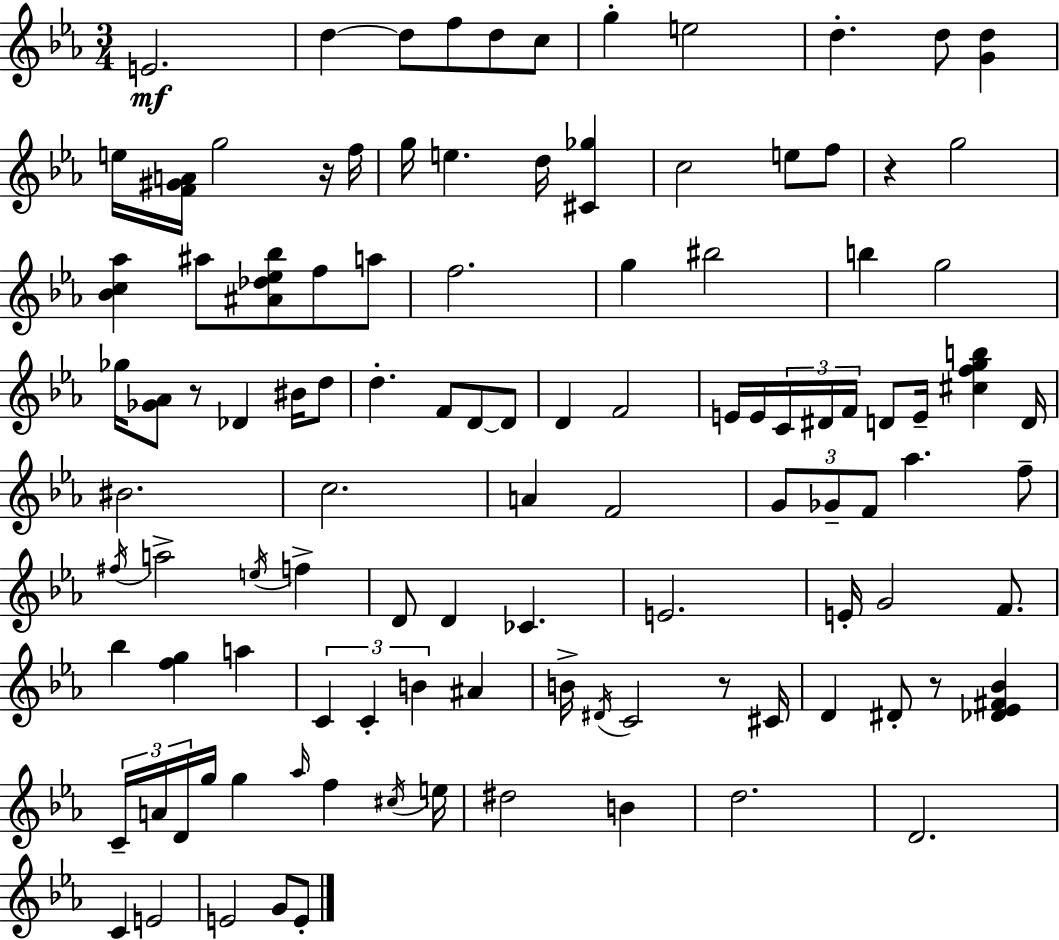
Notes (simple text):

E4/h. D5/q D5/e F5/e D5/e C5/e G5/q E5/h D5/q. D5/e [G4,D5]/q E5/s [F4,G#4,A4]/s G5/h R/s F5/s G5/s E5/q. D5/s [C#4,Gb5]/q C5/h E5/e F5/e R/q G5/h [Bb4,C5,Ab5]/q A#5/e [A#4,Db5,Eb5,Bb5]/e F5/e A5/e F5/h. G5/q B#5/h B5/q G5/h Gb5/s [Gb4,Ab4]/e R/e Db4/q B#4/s D5/e D5/q. F4/e D4/e D4/e D4/q F4/h E4/s E4/s 3(C4/s D#4/s F4/s) D4/e E4/s [C#5,F5,G5,B5]/q D4/s B#4/h. C5/h. A4/q F4/h 3(G4/e Gb4/e F4/e) Ab5/q. F5/e {F#5/s} A5/h {E5/s} F5/q D4/e D4/q Cb4/q. E4/h. E4/s G4/h F4/e. Bb5/q [F5,G5]/q A5/q 3(C4/q C4/q B4/q) A#4/q B4/s {D#4/s} C4/h R/e C#4/s D4/q D#4/e R/e [Db4,Eb4,F#4,Bb4]/q 3(C4/s A4/s D4/s) G5/s G5/q {Ab5/s} F5/q {C#5/s} E5/s D#5/h B4/q D5/h. D4/h. C4/q E4/h E4/h G4/e E4/e